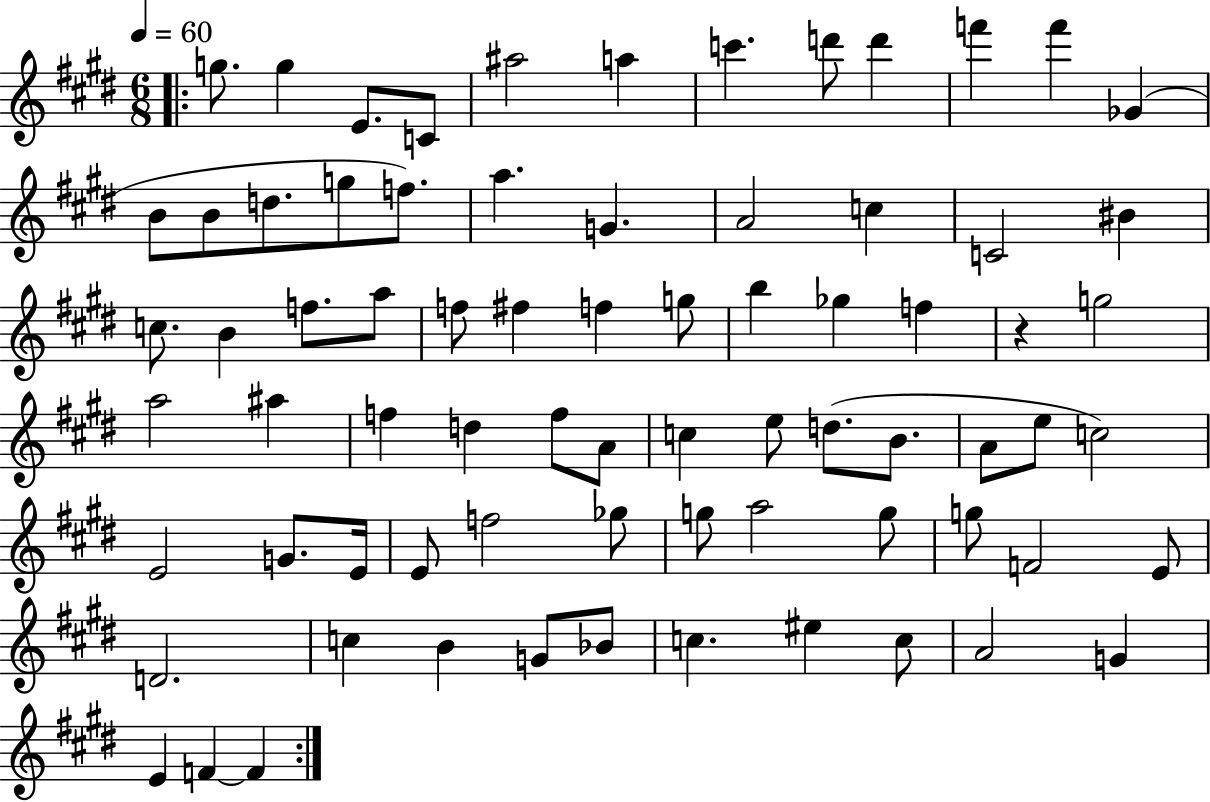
G5/e. G5/q E4/e. C4/e A#5/h A5/q C6/q. D6/e D6/q F6/q F6/q Gb4/q B4/e B4/e D5/e. G5/e F5/e. A5/q. G4/q. A4/h C5/q C4/h B#4/q C5/e. B4/q F5/e. A5/e F5/e F#5/q F5/q G5/e B5/q Gb5/q F5/q R/q G5/h A5/h A#5/q F5/q D5/q F5/e A4/e C5/q E5/e D5/e. B4/e. A4/e E5/e C5/h E4/h G4/e. E4/s E4/e F5/h Gb5/e G5/e A5/h G5/e G5/e F4/h E4/e D4/h. C5/q B4/q G4/e Bb4/e C5/q. E#5/q C5/e A4/h G4/q E4/q F4/q F4/q